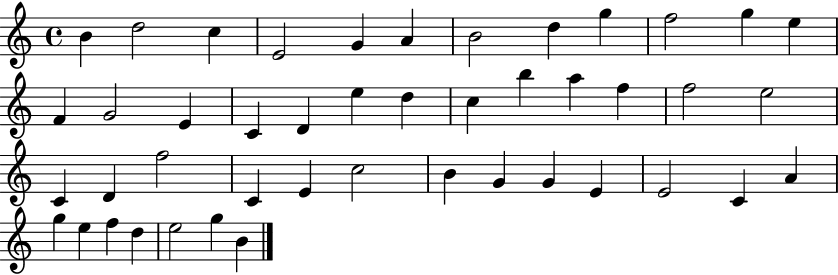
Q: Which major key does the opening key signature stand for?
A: C major